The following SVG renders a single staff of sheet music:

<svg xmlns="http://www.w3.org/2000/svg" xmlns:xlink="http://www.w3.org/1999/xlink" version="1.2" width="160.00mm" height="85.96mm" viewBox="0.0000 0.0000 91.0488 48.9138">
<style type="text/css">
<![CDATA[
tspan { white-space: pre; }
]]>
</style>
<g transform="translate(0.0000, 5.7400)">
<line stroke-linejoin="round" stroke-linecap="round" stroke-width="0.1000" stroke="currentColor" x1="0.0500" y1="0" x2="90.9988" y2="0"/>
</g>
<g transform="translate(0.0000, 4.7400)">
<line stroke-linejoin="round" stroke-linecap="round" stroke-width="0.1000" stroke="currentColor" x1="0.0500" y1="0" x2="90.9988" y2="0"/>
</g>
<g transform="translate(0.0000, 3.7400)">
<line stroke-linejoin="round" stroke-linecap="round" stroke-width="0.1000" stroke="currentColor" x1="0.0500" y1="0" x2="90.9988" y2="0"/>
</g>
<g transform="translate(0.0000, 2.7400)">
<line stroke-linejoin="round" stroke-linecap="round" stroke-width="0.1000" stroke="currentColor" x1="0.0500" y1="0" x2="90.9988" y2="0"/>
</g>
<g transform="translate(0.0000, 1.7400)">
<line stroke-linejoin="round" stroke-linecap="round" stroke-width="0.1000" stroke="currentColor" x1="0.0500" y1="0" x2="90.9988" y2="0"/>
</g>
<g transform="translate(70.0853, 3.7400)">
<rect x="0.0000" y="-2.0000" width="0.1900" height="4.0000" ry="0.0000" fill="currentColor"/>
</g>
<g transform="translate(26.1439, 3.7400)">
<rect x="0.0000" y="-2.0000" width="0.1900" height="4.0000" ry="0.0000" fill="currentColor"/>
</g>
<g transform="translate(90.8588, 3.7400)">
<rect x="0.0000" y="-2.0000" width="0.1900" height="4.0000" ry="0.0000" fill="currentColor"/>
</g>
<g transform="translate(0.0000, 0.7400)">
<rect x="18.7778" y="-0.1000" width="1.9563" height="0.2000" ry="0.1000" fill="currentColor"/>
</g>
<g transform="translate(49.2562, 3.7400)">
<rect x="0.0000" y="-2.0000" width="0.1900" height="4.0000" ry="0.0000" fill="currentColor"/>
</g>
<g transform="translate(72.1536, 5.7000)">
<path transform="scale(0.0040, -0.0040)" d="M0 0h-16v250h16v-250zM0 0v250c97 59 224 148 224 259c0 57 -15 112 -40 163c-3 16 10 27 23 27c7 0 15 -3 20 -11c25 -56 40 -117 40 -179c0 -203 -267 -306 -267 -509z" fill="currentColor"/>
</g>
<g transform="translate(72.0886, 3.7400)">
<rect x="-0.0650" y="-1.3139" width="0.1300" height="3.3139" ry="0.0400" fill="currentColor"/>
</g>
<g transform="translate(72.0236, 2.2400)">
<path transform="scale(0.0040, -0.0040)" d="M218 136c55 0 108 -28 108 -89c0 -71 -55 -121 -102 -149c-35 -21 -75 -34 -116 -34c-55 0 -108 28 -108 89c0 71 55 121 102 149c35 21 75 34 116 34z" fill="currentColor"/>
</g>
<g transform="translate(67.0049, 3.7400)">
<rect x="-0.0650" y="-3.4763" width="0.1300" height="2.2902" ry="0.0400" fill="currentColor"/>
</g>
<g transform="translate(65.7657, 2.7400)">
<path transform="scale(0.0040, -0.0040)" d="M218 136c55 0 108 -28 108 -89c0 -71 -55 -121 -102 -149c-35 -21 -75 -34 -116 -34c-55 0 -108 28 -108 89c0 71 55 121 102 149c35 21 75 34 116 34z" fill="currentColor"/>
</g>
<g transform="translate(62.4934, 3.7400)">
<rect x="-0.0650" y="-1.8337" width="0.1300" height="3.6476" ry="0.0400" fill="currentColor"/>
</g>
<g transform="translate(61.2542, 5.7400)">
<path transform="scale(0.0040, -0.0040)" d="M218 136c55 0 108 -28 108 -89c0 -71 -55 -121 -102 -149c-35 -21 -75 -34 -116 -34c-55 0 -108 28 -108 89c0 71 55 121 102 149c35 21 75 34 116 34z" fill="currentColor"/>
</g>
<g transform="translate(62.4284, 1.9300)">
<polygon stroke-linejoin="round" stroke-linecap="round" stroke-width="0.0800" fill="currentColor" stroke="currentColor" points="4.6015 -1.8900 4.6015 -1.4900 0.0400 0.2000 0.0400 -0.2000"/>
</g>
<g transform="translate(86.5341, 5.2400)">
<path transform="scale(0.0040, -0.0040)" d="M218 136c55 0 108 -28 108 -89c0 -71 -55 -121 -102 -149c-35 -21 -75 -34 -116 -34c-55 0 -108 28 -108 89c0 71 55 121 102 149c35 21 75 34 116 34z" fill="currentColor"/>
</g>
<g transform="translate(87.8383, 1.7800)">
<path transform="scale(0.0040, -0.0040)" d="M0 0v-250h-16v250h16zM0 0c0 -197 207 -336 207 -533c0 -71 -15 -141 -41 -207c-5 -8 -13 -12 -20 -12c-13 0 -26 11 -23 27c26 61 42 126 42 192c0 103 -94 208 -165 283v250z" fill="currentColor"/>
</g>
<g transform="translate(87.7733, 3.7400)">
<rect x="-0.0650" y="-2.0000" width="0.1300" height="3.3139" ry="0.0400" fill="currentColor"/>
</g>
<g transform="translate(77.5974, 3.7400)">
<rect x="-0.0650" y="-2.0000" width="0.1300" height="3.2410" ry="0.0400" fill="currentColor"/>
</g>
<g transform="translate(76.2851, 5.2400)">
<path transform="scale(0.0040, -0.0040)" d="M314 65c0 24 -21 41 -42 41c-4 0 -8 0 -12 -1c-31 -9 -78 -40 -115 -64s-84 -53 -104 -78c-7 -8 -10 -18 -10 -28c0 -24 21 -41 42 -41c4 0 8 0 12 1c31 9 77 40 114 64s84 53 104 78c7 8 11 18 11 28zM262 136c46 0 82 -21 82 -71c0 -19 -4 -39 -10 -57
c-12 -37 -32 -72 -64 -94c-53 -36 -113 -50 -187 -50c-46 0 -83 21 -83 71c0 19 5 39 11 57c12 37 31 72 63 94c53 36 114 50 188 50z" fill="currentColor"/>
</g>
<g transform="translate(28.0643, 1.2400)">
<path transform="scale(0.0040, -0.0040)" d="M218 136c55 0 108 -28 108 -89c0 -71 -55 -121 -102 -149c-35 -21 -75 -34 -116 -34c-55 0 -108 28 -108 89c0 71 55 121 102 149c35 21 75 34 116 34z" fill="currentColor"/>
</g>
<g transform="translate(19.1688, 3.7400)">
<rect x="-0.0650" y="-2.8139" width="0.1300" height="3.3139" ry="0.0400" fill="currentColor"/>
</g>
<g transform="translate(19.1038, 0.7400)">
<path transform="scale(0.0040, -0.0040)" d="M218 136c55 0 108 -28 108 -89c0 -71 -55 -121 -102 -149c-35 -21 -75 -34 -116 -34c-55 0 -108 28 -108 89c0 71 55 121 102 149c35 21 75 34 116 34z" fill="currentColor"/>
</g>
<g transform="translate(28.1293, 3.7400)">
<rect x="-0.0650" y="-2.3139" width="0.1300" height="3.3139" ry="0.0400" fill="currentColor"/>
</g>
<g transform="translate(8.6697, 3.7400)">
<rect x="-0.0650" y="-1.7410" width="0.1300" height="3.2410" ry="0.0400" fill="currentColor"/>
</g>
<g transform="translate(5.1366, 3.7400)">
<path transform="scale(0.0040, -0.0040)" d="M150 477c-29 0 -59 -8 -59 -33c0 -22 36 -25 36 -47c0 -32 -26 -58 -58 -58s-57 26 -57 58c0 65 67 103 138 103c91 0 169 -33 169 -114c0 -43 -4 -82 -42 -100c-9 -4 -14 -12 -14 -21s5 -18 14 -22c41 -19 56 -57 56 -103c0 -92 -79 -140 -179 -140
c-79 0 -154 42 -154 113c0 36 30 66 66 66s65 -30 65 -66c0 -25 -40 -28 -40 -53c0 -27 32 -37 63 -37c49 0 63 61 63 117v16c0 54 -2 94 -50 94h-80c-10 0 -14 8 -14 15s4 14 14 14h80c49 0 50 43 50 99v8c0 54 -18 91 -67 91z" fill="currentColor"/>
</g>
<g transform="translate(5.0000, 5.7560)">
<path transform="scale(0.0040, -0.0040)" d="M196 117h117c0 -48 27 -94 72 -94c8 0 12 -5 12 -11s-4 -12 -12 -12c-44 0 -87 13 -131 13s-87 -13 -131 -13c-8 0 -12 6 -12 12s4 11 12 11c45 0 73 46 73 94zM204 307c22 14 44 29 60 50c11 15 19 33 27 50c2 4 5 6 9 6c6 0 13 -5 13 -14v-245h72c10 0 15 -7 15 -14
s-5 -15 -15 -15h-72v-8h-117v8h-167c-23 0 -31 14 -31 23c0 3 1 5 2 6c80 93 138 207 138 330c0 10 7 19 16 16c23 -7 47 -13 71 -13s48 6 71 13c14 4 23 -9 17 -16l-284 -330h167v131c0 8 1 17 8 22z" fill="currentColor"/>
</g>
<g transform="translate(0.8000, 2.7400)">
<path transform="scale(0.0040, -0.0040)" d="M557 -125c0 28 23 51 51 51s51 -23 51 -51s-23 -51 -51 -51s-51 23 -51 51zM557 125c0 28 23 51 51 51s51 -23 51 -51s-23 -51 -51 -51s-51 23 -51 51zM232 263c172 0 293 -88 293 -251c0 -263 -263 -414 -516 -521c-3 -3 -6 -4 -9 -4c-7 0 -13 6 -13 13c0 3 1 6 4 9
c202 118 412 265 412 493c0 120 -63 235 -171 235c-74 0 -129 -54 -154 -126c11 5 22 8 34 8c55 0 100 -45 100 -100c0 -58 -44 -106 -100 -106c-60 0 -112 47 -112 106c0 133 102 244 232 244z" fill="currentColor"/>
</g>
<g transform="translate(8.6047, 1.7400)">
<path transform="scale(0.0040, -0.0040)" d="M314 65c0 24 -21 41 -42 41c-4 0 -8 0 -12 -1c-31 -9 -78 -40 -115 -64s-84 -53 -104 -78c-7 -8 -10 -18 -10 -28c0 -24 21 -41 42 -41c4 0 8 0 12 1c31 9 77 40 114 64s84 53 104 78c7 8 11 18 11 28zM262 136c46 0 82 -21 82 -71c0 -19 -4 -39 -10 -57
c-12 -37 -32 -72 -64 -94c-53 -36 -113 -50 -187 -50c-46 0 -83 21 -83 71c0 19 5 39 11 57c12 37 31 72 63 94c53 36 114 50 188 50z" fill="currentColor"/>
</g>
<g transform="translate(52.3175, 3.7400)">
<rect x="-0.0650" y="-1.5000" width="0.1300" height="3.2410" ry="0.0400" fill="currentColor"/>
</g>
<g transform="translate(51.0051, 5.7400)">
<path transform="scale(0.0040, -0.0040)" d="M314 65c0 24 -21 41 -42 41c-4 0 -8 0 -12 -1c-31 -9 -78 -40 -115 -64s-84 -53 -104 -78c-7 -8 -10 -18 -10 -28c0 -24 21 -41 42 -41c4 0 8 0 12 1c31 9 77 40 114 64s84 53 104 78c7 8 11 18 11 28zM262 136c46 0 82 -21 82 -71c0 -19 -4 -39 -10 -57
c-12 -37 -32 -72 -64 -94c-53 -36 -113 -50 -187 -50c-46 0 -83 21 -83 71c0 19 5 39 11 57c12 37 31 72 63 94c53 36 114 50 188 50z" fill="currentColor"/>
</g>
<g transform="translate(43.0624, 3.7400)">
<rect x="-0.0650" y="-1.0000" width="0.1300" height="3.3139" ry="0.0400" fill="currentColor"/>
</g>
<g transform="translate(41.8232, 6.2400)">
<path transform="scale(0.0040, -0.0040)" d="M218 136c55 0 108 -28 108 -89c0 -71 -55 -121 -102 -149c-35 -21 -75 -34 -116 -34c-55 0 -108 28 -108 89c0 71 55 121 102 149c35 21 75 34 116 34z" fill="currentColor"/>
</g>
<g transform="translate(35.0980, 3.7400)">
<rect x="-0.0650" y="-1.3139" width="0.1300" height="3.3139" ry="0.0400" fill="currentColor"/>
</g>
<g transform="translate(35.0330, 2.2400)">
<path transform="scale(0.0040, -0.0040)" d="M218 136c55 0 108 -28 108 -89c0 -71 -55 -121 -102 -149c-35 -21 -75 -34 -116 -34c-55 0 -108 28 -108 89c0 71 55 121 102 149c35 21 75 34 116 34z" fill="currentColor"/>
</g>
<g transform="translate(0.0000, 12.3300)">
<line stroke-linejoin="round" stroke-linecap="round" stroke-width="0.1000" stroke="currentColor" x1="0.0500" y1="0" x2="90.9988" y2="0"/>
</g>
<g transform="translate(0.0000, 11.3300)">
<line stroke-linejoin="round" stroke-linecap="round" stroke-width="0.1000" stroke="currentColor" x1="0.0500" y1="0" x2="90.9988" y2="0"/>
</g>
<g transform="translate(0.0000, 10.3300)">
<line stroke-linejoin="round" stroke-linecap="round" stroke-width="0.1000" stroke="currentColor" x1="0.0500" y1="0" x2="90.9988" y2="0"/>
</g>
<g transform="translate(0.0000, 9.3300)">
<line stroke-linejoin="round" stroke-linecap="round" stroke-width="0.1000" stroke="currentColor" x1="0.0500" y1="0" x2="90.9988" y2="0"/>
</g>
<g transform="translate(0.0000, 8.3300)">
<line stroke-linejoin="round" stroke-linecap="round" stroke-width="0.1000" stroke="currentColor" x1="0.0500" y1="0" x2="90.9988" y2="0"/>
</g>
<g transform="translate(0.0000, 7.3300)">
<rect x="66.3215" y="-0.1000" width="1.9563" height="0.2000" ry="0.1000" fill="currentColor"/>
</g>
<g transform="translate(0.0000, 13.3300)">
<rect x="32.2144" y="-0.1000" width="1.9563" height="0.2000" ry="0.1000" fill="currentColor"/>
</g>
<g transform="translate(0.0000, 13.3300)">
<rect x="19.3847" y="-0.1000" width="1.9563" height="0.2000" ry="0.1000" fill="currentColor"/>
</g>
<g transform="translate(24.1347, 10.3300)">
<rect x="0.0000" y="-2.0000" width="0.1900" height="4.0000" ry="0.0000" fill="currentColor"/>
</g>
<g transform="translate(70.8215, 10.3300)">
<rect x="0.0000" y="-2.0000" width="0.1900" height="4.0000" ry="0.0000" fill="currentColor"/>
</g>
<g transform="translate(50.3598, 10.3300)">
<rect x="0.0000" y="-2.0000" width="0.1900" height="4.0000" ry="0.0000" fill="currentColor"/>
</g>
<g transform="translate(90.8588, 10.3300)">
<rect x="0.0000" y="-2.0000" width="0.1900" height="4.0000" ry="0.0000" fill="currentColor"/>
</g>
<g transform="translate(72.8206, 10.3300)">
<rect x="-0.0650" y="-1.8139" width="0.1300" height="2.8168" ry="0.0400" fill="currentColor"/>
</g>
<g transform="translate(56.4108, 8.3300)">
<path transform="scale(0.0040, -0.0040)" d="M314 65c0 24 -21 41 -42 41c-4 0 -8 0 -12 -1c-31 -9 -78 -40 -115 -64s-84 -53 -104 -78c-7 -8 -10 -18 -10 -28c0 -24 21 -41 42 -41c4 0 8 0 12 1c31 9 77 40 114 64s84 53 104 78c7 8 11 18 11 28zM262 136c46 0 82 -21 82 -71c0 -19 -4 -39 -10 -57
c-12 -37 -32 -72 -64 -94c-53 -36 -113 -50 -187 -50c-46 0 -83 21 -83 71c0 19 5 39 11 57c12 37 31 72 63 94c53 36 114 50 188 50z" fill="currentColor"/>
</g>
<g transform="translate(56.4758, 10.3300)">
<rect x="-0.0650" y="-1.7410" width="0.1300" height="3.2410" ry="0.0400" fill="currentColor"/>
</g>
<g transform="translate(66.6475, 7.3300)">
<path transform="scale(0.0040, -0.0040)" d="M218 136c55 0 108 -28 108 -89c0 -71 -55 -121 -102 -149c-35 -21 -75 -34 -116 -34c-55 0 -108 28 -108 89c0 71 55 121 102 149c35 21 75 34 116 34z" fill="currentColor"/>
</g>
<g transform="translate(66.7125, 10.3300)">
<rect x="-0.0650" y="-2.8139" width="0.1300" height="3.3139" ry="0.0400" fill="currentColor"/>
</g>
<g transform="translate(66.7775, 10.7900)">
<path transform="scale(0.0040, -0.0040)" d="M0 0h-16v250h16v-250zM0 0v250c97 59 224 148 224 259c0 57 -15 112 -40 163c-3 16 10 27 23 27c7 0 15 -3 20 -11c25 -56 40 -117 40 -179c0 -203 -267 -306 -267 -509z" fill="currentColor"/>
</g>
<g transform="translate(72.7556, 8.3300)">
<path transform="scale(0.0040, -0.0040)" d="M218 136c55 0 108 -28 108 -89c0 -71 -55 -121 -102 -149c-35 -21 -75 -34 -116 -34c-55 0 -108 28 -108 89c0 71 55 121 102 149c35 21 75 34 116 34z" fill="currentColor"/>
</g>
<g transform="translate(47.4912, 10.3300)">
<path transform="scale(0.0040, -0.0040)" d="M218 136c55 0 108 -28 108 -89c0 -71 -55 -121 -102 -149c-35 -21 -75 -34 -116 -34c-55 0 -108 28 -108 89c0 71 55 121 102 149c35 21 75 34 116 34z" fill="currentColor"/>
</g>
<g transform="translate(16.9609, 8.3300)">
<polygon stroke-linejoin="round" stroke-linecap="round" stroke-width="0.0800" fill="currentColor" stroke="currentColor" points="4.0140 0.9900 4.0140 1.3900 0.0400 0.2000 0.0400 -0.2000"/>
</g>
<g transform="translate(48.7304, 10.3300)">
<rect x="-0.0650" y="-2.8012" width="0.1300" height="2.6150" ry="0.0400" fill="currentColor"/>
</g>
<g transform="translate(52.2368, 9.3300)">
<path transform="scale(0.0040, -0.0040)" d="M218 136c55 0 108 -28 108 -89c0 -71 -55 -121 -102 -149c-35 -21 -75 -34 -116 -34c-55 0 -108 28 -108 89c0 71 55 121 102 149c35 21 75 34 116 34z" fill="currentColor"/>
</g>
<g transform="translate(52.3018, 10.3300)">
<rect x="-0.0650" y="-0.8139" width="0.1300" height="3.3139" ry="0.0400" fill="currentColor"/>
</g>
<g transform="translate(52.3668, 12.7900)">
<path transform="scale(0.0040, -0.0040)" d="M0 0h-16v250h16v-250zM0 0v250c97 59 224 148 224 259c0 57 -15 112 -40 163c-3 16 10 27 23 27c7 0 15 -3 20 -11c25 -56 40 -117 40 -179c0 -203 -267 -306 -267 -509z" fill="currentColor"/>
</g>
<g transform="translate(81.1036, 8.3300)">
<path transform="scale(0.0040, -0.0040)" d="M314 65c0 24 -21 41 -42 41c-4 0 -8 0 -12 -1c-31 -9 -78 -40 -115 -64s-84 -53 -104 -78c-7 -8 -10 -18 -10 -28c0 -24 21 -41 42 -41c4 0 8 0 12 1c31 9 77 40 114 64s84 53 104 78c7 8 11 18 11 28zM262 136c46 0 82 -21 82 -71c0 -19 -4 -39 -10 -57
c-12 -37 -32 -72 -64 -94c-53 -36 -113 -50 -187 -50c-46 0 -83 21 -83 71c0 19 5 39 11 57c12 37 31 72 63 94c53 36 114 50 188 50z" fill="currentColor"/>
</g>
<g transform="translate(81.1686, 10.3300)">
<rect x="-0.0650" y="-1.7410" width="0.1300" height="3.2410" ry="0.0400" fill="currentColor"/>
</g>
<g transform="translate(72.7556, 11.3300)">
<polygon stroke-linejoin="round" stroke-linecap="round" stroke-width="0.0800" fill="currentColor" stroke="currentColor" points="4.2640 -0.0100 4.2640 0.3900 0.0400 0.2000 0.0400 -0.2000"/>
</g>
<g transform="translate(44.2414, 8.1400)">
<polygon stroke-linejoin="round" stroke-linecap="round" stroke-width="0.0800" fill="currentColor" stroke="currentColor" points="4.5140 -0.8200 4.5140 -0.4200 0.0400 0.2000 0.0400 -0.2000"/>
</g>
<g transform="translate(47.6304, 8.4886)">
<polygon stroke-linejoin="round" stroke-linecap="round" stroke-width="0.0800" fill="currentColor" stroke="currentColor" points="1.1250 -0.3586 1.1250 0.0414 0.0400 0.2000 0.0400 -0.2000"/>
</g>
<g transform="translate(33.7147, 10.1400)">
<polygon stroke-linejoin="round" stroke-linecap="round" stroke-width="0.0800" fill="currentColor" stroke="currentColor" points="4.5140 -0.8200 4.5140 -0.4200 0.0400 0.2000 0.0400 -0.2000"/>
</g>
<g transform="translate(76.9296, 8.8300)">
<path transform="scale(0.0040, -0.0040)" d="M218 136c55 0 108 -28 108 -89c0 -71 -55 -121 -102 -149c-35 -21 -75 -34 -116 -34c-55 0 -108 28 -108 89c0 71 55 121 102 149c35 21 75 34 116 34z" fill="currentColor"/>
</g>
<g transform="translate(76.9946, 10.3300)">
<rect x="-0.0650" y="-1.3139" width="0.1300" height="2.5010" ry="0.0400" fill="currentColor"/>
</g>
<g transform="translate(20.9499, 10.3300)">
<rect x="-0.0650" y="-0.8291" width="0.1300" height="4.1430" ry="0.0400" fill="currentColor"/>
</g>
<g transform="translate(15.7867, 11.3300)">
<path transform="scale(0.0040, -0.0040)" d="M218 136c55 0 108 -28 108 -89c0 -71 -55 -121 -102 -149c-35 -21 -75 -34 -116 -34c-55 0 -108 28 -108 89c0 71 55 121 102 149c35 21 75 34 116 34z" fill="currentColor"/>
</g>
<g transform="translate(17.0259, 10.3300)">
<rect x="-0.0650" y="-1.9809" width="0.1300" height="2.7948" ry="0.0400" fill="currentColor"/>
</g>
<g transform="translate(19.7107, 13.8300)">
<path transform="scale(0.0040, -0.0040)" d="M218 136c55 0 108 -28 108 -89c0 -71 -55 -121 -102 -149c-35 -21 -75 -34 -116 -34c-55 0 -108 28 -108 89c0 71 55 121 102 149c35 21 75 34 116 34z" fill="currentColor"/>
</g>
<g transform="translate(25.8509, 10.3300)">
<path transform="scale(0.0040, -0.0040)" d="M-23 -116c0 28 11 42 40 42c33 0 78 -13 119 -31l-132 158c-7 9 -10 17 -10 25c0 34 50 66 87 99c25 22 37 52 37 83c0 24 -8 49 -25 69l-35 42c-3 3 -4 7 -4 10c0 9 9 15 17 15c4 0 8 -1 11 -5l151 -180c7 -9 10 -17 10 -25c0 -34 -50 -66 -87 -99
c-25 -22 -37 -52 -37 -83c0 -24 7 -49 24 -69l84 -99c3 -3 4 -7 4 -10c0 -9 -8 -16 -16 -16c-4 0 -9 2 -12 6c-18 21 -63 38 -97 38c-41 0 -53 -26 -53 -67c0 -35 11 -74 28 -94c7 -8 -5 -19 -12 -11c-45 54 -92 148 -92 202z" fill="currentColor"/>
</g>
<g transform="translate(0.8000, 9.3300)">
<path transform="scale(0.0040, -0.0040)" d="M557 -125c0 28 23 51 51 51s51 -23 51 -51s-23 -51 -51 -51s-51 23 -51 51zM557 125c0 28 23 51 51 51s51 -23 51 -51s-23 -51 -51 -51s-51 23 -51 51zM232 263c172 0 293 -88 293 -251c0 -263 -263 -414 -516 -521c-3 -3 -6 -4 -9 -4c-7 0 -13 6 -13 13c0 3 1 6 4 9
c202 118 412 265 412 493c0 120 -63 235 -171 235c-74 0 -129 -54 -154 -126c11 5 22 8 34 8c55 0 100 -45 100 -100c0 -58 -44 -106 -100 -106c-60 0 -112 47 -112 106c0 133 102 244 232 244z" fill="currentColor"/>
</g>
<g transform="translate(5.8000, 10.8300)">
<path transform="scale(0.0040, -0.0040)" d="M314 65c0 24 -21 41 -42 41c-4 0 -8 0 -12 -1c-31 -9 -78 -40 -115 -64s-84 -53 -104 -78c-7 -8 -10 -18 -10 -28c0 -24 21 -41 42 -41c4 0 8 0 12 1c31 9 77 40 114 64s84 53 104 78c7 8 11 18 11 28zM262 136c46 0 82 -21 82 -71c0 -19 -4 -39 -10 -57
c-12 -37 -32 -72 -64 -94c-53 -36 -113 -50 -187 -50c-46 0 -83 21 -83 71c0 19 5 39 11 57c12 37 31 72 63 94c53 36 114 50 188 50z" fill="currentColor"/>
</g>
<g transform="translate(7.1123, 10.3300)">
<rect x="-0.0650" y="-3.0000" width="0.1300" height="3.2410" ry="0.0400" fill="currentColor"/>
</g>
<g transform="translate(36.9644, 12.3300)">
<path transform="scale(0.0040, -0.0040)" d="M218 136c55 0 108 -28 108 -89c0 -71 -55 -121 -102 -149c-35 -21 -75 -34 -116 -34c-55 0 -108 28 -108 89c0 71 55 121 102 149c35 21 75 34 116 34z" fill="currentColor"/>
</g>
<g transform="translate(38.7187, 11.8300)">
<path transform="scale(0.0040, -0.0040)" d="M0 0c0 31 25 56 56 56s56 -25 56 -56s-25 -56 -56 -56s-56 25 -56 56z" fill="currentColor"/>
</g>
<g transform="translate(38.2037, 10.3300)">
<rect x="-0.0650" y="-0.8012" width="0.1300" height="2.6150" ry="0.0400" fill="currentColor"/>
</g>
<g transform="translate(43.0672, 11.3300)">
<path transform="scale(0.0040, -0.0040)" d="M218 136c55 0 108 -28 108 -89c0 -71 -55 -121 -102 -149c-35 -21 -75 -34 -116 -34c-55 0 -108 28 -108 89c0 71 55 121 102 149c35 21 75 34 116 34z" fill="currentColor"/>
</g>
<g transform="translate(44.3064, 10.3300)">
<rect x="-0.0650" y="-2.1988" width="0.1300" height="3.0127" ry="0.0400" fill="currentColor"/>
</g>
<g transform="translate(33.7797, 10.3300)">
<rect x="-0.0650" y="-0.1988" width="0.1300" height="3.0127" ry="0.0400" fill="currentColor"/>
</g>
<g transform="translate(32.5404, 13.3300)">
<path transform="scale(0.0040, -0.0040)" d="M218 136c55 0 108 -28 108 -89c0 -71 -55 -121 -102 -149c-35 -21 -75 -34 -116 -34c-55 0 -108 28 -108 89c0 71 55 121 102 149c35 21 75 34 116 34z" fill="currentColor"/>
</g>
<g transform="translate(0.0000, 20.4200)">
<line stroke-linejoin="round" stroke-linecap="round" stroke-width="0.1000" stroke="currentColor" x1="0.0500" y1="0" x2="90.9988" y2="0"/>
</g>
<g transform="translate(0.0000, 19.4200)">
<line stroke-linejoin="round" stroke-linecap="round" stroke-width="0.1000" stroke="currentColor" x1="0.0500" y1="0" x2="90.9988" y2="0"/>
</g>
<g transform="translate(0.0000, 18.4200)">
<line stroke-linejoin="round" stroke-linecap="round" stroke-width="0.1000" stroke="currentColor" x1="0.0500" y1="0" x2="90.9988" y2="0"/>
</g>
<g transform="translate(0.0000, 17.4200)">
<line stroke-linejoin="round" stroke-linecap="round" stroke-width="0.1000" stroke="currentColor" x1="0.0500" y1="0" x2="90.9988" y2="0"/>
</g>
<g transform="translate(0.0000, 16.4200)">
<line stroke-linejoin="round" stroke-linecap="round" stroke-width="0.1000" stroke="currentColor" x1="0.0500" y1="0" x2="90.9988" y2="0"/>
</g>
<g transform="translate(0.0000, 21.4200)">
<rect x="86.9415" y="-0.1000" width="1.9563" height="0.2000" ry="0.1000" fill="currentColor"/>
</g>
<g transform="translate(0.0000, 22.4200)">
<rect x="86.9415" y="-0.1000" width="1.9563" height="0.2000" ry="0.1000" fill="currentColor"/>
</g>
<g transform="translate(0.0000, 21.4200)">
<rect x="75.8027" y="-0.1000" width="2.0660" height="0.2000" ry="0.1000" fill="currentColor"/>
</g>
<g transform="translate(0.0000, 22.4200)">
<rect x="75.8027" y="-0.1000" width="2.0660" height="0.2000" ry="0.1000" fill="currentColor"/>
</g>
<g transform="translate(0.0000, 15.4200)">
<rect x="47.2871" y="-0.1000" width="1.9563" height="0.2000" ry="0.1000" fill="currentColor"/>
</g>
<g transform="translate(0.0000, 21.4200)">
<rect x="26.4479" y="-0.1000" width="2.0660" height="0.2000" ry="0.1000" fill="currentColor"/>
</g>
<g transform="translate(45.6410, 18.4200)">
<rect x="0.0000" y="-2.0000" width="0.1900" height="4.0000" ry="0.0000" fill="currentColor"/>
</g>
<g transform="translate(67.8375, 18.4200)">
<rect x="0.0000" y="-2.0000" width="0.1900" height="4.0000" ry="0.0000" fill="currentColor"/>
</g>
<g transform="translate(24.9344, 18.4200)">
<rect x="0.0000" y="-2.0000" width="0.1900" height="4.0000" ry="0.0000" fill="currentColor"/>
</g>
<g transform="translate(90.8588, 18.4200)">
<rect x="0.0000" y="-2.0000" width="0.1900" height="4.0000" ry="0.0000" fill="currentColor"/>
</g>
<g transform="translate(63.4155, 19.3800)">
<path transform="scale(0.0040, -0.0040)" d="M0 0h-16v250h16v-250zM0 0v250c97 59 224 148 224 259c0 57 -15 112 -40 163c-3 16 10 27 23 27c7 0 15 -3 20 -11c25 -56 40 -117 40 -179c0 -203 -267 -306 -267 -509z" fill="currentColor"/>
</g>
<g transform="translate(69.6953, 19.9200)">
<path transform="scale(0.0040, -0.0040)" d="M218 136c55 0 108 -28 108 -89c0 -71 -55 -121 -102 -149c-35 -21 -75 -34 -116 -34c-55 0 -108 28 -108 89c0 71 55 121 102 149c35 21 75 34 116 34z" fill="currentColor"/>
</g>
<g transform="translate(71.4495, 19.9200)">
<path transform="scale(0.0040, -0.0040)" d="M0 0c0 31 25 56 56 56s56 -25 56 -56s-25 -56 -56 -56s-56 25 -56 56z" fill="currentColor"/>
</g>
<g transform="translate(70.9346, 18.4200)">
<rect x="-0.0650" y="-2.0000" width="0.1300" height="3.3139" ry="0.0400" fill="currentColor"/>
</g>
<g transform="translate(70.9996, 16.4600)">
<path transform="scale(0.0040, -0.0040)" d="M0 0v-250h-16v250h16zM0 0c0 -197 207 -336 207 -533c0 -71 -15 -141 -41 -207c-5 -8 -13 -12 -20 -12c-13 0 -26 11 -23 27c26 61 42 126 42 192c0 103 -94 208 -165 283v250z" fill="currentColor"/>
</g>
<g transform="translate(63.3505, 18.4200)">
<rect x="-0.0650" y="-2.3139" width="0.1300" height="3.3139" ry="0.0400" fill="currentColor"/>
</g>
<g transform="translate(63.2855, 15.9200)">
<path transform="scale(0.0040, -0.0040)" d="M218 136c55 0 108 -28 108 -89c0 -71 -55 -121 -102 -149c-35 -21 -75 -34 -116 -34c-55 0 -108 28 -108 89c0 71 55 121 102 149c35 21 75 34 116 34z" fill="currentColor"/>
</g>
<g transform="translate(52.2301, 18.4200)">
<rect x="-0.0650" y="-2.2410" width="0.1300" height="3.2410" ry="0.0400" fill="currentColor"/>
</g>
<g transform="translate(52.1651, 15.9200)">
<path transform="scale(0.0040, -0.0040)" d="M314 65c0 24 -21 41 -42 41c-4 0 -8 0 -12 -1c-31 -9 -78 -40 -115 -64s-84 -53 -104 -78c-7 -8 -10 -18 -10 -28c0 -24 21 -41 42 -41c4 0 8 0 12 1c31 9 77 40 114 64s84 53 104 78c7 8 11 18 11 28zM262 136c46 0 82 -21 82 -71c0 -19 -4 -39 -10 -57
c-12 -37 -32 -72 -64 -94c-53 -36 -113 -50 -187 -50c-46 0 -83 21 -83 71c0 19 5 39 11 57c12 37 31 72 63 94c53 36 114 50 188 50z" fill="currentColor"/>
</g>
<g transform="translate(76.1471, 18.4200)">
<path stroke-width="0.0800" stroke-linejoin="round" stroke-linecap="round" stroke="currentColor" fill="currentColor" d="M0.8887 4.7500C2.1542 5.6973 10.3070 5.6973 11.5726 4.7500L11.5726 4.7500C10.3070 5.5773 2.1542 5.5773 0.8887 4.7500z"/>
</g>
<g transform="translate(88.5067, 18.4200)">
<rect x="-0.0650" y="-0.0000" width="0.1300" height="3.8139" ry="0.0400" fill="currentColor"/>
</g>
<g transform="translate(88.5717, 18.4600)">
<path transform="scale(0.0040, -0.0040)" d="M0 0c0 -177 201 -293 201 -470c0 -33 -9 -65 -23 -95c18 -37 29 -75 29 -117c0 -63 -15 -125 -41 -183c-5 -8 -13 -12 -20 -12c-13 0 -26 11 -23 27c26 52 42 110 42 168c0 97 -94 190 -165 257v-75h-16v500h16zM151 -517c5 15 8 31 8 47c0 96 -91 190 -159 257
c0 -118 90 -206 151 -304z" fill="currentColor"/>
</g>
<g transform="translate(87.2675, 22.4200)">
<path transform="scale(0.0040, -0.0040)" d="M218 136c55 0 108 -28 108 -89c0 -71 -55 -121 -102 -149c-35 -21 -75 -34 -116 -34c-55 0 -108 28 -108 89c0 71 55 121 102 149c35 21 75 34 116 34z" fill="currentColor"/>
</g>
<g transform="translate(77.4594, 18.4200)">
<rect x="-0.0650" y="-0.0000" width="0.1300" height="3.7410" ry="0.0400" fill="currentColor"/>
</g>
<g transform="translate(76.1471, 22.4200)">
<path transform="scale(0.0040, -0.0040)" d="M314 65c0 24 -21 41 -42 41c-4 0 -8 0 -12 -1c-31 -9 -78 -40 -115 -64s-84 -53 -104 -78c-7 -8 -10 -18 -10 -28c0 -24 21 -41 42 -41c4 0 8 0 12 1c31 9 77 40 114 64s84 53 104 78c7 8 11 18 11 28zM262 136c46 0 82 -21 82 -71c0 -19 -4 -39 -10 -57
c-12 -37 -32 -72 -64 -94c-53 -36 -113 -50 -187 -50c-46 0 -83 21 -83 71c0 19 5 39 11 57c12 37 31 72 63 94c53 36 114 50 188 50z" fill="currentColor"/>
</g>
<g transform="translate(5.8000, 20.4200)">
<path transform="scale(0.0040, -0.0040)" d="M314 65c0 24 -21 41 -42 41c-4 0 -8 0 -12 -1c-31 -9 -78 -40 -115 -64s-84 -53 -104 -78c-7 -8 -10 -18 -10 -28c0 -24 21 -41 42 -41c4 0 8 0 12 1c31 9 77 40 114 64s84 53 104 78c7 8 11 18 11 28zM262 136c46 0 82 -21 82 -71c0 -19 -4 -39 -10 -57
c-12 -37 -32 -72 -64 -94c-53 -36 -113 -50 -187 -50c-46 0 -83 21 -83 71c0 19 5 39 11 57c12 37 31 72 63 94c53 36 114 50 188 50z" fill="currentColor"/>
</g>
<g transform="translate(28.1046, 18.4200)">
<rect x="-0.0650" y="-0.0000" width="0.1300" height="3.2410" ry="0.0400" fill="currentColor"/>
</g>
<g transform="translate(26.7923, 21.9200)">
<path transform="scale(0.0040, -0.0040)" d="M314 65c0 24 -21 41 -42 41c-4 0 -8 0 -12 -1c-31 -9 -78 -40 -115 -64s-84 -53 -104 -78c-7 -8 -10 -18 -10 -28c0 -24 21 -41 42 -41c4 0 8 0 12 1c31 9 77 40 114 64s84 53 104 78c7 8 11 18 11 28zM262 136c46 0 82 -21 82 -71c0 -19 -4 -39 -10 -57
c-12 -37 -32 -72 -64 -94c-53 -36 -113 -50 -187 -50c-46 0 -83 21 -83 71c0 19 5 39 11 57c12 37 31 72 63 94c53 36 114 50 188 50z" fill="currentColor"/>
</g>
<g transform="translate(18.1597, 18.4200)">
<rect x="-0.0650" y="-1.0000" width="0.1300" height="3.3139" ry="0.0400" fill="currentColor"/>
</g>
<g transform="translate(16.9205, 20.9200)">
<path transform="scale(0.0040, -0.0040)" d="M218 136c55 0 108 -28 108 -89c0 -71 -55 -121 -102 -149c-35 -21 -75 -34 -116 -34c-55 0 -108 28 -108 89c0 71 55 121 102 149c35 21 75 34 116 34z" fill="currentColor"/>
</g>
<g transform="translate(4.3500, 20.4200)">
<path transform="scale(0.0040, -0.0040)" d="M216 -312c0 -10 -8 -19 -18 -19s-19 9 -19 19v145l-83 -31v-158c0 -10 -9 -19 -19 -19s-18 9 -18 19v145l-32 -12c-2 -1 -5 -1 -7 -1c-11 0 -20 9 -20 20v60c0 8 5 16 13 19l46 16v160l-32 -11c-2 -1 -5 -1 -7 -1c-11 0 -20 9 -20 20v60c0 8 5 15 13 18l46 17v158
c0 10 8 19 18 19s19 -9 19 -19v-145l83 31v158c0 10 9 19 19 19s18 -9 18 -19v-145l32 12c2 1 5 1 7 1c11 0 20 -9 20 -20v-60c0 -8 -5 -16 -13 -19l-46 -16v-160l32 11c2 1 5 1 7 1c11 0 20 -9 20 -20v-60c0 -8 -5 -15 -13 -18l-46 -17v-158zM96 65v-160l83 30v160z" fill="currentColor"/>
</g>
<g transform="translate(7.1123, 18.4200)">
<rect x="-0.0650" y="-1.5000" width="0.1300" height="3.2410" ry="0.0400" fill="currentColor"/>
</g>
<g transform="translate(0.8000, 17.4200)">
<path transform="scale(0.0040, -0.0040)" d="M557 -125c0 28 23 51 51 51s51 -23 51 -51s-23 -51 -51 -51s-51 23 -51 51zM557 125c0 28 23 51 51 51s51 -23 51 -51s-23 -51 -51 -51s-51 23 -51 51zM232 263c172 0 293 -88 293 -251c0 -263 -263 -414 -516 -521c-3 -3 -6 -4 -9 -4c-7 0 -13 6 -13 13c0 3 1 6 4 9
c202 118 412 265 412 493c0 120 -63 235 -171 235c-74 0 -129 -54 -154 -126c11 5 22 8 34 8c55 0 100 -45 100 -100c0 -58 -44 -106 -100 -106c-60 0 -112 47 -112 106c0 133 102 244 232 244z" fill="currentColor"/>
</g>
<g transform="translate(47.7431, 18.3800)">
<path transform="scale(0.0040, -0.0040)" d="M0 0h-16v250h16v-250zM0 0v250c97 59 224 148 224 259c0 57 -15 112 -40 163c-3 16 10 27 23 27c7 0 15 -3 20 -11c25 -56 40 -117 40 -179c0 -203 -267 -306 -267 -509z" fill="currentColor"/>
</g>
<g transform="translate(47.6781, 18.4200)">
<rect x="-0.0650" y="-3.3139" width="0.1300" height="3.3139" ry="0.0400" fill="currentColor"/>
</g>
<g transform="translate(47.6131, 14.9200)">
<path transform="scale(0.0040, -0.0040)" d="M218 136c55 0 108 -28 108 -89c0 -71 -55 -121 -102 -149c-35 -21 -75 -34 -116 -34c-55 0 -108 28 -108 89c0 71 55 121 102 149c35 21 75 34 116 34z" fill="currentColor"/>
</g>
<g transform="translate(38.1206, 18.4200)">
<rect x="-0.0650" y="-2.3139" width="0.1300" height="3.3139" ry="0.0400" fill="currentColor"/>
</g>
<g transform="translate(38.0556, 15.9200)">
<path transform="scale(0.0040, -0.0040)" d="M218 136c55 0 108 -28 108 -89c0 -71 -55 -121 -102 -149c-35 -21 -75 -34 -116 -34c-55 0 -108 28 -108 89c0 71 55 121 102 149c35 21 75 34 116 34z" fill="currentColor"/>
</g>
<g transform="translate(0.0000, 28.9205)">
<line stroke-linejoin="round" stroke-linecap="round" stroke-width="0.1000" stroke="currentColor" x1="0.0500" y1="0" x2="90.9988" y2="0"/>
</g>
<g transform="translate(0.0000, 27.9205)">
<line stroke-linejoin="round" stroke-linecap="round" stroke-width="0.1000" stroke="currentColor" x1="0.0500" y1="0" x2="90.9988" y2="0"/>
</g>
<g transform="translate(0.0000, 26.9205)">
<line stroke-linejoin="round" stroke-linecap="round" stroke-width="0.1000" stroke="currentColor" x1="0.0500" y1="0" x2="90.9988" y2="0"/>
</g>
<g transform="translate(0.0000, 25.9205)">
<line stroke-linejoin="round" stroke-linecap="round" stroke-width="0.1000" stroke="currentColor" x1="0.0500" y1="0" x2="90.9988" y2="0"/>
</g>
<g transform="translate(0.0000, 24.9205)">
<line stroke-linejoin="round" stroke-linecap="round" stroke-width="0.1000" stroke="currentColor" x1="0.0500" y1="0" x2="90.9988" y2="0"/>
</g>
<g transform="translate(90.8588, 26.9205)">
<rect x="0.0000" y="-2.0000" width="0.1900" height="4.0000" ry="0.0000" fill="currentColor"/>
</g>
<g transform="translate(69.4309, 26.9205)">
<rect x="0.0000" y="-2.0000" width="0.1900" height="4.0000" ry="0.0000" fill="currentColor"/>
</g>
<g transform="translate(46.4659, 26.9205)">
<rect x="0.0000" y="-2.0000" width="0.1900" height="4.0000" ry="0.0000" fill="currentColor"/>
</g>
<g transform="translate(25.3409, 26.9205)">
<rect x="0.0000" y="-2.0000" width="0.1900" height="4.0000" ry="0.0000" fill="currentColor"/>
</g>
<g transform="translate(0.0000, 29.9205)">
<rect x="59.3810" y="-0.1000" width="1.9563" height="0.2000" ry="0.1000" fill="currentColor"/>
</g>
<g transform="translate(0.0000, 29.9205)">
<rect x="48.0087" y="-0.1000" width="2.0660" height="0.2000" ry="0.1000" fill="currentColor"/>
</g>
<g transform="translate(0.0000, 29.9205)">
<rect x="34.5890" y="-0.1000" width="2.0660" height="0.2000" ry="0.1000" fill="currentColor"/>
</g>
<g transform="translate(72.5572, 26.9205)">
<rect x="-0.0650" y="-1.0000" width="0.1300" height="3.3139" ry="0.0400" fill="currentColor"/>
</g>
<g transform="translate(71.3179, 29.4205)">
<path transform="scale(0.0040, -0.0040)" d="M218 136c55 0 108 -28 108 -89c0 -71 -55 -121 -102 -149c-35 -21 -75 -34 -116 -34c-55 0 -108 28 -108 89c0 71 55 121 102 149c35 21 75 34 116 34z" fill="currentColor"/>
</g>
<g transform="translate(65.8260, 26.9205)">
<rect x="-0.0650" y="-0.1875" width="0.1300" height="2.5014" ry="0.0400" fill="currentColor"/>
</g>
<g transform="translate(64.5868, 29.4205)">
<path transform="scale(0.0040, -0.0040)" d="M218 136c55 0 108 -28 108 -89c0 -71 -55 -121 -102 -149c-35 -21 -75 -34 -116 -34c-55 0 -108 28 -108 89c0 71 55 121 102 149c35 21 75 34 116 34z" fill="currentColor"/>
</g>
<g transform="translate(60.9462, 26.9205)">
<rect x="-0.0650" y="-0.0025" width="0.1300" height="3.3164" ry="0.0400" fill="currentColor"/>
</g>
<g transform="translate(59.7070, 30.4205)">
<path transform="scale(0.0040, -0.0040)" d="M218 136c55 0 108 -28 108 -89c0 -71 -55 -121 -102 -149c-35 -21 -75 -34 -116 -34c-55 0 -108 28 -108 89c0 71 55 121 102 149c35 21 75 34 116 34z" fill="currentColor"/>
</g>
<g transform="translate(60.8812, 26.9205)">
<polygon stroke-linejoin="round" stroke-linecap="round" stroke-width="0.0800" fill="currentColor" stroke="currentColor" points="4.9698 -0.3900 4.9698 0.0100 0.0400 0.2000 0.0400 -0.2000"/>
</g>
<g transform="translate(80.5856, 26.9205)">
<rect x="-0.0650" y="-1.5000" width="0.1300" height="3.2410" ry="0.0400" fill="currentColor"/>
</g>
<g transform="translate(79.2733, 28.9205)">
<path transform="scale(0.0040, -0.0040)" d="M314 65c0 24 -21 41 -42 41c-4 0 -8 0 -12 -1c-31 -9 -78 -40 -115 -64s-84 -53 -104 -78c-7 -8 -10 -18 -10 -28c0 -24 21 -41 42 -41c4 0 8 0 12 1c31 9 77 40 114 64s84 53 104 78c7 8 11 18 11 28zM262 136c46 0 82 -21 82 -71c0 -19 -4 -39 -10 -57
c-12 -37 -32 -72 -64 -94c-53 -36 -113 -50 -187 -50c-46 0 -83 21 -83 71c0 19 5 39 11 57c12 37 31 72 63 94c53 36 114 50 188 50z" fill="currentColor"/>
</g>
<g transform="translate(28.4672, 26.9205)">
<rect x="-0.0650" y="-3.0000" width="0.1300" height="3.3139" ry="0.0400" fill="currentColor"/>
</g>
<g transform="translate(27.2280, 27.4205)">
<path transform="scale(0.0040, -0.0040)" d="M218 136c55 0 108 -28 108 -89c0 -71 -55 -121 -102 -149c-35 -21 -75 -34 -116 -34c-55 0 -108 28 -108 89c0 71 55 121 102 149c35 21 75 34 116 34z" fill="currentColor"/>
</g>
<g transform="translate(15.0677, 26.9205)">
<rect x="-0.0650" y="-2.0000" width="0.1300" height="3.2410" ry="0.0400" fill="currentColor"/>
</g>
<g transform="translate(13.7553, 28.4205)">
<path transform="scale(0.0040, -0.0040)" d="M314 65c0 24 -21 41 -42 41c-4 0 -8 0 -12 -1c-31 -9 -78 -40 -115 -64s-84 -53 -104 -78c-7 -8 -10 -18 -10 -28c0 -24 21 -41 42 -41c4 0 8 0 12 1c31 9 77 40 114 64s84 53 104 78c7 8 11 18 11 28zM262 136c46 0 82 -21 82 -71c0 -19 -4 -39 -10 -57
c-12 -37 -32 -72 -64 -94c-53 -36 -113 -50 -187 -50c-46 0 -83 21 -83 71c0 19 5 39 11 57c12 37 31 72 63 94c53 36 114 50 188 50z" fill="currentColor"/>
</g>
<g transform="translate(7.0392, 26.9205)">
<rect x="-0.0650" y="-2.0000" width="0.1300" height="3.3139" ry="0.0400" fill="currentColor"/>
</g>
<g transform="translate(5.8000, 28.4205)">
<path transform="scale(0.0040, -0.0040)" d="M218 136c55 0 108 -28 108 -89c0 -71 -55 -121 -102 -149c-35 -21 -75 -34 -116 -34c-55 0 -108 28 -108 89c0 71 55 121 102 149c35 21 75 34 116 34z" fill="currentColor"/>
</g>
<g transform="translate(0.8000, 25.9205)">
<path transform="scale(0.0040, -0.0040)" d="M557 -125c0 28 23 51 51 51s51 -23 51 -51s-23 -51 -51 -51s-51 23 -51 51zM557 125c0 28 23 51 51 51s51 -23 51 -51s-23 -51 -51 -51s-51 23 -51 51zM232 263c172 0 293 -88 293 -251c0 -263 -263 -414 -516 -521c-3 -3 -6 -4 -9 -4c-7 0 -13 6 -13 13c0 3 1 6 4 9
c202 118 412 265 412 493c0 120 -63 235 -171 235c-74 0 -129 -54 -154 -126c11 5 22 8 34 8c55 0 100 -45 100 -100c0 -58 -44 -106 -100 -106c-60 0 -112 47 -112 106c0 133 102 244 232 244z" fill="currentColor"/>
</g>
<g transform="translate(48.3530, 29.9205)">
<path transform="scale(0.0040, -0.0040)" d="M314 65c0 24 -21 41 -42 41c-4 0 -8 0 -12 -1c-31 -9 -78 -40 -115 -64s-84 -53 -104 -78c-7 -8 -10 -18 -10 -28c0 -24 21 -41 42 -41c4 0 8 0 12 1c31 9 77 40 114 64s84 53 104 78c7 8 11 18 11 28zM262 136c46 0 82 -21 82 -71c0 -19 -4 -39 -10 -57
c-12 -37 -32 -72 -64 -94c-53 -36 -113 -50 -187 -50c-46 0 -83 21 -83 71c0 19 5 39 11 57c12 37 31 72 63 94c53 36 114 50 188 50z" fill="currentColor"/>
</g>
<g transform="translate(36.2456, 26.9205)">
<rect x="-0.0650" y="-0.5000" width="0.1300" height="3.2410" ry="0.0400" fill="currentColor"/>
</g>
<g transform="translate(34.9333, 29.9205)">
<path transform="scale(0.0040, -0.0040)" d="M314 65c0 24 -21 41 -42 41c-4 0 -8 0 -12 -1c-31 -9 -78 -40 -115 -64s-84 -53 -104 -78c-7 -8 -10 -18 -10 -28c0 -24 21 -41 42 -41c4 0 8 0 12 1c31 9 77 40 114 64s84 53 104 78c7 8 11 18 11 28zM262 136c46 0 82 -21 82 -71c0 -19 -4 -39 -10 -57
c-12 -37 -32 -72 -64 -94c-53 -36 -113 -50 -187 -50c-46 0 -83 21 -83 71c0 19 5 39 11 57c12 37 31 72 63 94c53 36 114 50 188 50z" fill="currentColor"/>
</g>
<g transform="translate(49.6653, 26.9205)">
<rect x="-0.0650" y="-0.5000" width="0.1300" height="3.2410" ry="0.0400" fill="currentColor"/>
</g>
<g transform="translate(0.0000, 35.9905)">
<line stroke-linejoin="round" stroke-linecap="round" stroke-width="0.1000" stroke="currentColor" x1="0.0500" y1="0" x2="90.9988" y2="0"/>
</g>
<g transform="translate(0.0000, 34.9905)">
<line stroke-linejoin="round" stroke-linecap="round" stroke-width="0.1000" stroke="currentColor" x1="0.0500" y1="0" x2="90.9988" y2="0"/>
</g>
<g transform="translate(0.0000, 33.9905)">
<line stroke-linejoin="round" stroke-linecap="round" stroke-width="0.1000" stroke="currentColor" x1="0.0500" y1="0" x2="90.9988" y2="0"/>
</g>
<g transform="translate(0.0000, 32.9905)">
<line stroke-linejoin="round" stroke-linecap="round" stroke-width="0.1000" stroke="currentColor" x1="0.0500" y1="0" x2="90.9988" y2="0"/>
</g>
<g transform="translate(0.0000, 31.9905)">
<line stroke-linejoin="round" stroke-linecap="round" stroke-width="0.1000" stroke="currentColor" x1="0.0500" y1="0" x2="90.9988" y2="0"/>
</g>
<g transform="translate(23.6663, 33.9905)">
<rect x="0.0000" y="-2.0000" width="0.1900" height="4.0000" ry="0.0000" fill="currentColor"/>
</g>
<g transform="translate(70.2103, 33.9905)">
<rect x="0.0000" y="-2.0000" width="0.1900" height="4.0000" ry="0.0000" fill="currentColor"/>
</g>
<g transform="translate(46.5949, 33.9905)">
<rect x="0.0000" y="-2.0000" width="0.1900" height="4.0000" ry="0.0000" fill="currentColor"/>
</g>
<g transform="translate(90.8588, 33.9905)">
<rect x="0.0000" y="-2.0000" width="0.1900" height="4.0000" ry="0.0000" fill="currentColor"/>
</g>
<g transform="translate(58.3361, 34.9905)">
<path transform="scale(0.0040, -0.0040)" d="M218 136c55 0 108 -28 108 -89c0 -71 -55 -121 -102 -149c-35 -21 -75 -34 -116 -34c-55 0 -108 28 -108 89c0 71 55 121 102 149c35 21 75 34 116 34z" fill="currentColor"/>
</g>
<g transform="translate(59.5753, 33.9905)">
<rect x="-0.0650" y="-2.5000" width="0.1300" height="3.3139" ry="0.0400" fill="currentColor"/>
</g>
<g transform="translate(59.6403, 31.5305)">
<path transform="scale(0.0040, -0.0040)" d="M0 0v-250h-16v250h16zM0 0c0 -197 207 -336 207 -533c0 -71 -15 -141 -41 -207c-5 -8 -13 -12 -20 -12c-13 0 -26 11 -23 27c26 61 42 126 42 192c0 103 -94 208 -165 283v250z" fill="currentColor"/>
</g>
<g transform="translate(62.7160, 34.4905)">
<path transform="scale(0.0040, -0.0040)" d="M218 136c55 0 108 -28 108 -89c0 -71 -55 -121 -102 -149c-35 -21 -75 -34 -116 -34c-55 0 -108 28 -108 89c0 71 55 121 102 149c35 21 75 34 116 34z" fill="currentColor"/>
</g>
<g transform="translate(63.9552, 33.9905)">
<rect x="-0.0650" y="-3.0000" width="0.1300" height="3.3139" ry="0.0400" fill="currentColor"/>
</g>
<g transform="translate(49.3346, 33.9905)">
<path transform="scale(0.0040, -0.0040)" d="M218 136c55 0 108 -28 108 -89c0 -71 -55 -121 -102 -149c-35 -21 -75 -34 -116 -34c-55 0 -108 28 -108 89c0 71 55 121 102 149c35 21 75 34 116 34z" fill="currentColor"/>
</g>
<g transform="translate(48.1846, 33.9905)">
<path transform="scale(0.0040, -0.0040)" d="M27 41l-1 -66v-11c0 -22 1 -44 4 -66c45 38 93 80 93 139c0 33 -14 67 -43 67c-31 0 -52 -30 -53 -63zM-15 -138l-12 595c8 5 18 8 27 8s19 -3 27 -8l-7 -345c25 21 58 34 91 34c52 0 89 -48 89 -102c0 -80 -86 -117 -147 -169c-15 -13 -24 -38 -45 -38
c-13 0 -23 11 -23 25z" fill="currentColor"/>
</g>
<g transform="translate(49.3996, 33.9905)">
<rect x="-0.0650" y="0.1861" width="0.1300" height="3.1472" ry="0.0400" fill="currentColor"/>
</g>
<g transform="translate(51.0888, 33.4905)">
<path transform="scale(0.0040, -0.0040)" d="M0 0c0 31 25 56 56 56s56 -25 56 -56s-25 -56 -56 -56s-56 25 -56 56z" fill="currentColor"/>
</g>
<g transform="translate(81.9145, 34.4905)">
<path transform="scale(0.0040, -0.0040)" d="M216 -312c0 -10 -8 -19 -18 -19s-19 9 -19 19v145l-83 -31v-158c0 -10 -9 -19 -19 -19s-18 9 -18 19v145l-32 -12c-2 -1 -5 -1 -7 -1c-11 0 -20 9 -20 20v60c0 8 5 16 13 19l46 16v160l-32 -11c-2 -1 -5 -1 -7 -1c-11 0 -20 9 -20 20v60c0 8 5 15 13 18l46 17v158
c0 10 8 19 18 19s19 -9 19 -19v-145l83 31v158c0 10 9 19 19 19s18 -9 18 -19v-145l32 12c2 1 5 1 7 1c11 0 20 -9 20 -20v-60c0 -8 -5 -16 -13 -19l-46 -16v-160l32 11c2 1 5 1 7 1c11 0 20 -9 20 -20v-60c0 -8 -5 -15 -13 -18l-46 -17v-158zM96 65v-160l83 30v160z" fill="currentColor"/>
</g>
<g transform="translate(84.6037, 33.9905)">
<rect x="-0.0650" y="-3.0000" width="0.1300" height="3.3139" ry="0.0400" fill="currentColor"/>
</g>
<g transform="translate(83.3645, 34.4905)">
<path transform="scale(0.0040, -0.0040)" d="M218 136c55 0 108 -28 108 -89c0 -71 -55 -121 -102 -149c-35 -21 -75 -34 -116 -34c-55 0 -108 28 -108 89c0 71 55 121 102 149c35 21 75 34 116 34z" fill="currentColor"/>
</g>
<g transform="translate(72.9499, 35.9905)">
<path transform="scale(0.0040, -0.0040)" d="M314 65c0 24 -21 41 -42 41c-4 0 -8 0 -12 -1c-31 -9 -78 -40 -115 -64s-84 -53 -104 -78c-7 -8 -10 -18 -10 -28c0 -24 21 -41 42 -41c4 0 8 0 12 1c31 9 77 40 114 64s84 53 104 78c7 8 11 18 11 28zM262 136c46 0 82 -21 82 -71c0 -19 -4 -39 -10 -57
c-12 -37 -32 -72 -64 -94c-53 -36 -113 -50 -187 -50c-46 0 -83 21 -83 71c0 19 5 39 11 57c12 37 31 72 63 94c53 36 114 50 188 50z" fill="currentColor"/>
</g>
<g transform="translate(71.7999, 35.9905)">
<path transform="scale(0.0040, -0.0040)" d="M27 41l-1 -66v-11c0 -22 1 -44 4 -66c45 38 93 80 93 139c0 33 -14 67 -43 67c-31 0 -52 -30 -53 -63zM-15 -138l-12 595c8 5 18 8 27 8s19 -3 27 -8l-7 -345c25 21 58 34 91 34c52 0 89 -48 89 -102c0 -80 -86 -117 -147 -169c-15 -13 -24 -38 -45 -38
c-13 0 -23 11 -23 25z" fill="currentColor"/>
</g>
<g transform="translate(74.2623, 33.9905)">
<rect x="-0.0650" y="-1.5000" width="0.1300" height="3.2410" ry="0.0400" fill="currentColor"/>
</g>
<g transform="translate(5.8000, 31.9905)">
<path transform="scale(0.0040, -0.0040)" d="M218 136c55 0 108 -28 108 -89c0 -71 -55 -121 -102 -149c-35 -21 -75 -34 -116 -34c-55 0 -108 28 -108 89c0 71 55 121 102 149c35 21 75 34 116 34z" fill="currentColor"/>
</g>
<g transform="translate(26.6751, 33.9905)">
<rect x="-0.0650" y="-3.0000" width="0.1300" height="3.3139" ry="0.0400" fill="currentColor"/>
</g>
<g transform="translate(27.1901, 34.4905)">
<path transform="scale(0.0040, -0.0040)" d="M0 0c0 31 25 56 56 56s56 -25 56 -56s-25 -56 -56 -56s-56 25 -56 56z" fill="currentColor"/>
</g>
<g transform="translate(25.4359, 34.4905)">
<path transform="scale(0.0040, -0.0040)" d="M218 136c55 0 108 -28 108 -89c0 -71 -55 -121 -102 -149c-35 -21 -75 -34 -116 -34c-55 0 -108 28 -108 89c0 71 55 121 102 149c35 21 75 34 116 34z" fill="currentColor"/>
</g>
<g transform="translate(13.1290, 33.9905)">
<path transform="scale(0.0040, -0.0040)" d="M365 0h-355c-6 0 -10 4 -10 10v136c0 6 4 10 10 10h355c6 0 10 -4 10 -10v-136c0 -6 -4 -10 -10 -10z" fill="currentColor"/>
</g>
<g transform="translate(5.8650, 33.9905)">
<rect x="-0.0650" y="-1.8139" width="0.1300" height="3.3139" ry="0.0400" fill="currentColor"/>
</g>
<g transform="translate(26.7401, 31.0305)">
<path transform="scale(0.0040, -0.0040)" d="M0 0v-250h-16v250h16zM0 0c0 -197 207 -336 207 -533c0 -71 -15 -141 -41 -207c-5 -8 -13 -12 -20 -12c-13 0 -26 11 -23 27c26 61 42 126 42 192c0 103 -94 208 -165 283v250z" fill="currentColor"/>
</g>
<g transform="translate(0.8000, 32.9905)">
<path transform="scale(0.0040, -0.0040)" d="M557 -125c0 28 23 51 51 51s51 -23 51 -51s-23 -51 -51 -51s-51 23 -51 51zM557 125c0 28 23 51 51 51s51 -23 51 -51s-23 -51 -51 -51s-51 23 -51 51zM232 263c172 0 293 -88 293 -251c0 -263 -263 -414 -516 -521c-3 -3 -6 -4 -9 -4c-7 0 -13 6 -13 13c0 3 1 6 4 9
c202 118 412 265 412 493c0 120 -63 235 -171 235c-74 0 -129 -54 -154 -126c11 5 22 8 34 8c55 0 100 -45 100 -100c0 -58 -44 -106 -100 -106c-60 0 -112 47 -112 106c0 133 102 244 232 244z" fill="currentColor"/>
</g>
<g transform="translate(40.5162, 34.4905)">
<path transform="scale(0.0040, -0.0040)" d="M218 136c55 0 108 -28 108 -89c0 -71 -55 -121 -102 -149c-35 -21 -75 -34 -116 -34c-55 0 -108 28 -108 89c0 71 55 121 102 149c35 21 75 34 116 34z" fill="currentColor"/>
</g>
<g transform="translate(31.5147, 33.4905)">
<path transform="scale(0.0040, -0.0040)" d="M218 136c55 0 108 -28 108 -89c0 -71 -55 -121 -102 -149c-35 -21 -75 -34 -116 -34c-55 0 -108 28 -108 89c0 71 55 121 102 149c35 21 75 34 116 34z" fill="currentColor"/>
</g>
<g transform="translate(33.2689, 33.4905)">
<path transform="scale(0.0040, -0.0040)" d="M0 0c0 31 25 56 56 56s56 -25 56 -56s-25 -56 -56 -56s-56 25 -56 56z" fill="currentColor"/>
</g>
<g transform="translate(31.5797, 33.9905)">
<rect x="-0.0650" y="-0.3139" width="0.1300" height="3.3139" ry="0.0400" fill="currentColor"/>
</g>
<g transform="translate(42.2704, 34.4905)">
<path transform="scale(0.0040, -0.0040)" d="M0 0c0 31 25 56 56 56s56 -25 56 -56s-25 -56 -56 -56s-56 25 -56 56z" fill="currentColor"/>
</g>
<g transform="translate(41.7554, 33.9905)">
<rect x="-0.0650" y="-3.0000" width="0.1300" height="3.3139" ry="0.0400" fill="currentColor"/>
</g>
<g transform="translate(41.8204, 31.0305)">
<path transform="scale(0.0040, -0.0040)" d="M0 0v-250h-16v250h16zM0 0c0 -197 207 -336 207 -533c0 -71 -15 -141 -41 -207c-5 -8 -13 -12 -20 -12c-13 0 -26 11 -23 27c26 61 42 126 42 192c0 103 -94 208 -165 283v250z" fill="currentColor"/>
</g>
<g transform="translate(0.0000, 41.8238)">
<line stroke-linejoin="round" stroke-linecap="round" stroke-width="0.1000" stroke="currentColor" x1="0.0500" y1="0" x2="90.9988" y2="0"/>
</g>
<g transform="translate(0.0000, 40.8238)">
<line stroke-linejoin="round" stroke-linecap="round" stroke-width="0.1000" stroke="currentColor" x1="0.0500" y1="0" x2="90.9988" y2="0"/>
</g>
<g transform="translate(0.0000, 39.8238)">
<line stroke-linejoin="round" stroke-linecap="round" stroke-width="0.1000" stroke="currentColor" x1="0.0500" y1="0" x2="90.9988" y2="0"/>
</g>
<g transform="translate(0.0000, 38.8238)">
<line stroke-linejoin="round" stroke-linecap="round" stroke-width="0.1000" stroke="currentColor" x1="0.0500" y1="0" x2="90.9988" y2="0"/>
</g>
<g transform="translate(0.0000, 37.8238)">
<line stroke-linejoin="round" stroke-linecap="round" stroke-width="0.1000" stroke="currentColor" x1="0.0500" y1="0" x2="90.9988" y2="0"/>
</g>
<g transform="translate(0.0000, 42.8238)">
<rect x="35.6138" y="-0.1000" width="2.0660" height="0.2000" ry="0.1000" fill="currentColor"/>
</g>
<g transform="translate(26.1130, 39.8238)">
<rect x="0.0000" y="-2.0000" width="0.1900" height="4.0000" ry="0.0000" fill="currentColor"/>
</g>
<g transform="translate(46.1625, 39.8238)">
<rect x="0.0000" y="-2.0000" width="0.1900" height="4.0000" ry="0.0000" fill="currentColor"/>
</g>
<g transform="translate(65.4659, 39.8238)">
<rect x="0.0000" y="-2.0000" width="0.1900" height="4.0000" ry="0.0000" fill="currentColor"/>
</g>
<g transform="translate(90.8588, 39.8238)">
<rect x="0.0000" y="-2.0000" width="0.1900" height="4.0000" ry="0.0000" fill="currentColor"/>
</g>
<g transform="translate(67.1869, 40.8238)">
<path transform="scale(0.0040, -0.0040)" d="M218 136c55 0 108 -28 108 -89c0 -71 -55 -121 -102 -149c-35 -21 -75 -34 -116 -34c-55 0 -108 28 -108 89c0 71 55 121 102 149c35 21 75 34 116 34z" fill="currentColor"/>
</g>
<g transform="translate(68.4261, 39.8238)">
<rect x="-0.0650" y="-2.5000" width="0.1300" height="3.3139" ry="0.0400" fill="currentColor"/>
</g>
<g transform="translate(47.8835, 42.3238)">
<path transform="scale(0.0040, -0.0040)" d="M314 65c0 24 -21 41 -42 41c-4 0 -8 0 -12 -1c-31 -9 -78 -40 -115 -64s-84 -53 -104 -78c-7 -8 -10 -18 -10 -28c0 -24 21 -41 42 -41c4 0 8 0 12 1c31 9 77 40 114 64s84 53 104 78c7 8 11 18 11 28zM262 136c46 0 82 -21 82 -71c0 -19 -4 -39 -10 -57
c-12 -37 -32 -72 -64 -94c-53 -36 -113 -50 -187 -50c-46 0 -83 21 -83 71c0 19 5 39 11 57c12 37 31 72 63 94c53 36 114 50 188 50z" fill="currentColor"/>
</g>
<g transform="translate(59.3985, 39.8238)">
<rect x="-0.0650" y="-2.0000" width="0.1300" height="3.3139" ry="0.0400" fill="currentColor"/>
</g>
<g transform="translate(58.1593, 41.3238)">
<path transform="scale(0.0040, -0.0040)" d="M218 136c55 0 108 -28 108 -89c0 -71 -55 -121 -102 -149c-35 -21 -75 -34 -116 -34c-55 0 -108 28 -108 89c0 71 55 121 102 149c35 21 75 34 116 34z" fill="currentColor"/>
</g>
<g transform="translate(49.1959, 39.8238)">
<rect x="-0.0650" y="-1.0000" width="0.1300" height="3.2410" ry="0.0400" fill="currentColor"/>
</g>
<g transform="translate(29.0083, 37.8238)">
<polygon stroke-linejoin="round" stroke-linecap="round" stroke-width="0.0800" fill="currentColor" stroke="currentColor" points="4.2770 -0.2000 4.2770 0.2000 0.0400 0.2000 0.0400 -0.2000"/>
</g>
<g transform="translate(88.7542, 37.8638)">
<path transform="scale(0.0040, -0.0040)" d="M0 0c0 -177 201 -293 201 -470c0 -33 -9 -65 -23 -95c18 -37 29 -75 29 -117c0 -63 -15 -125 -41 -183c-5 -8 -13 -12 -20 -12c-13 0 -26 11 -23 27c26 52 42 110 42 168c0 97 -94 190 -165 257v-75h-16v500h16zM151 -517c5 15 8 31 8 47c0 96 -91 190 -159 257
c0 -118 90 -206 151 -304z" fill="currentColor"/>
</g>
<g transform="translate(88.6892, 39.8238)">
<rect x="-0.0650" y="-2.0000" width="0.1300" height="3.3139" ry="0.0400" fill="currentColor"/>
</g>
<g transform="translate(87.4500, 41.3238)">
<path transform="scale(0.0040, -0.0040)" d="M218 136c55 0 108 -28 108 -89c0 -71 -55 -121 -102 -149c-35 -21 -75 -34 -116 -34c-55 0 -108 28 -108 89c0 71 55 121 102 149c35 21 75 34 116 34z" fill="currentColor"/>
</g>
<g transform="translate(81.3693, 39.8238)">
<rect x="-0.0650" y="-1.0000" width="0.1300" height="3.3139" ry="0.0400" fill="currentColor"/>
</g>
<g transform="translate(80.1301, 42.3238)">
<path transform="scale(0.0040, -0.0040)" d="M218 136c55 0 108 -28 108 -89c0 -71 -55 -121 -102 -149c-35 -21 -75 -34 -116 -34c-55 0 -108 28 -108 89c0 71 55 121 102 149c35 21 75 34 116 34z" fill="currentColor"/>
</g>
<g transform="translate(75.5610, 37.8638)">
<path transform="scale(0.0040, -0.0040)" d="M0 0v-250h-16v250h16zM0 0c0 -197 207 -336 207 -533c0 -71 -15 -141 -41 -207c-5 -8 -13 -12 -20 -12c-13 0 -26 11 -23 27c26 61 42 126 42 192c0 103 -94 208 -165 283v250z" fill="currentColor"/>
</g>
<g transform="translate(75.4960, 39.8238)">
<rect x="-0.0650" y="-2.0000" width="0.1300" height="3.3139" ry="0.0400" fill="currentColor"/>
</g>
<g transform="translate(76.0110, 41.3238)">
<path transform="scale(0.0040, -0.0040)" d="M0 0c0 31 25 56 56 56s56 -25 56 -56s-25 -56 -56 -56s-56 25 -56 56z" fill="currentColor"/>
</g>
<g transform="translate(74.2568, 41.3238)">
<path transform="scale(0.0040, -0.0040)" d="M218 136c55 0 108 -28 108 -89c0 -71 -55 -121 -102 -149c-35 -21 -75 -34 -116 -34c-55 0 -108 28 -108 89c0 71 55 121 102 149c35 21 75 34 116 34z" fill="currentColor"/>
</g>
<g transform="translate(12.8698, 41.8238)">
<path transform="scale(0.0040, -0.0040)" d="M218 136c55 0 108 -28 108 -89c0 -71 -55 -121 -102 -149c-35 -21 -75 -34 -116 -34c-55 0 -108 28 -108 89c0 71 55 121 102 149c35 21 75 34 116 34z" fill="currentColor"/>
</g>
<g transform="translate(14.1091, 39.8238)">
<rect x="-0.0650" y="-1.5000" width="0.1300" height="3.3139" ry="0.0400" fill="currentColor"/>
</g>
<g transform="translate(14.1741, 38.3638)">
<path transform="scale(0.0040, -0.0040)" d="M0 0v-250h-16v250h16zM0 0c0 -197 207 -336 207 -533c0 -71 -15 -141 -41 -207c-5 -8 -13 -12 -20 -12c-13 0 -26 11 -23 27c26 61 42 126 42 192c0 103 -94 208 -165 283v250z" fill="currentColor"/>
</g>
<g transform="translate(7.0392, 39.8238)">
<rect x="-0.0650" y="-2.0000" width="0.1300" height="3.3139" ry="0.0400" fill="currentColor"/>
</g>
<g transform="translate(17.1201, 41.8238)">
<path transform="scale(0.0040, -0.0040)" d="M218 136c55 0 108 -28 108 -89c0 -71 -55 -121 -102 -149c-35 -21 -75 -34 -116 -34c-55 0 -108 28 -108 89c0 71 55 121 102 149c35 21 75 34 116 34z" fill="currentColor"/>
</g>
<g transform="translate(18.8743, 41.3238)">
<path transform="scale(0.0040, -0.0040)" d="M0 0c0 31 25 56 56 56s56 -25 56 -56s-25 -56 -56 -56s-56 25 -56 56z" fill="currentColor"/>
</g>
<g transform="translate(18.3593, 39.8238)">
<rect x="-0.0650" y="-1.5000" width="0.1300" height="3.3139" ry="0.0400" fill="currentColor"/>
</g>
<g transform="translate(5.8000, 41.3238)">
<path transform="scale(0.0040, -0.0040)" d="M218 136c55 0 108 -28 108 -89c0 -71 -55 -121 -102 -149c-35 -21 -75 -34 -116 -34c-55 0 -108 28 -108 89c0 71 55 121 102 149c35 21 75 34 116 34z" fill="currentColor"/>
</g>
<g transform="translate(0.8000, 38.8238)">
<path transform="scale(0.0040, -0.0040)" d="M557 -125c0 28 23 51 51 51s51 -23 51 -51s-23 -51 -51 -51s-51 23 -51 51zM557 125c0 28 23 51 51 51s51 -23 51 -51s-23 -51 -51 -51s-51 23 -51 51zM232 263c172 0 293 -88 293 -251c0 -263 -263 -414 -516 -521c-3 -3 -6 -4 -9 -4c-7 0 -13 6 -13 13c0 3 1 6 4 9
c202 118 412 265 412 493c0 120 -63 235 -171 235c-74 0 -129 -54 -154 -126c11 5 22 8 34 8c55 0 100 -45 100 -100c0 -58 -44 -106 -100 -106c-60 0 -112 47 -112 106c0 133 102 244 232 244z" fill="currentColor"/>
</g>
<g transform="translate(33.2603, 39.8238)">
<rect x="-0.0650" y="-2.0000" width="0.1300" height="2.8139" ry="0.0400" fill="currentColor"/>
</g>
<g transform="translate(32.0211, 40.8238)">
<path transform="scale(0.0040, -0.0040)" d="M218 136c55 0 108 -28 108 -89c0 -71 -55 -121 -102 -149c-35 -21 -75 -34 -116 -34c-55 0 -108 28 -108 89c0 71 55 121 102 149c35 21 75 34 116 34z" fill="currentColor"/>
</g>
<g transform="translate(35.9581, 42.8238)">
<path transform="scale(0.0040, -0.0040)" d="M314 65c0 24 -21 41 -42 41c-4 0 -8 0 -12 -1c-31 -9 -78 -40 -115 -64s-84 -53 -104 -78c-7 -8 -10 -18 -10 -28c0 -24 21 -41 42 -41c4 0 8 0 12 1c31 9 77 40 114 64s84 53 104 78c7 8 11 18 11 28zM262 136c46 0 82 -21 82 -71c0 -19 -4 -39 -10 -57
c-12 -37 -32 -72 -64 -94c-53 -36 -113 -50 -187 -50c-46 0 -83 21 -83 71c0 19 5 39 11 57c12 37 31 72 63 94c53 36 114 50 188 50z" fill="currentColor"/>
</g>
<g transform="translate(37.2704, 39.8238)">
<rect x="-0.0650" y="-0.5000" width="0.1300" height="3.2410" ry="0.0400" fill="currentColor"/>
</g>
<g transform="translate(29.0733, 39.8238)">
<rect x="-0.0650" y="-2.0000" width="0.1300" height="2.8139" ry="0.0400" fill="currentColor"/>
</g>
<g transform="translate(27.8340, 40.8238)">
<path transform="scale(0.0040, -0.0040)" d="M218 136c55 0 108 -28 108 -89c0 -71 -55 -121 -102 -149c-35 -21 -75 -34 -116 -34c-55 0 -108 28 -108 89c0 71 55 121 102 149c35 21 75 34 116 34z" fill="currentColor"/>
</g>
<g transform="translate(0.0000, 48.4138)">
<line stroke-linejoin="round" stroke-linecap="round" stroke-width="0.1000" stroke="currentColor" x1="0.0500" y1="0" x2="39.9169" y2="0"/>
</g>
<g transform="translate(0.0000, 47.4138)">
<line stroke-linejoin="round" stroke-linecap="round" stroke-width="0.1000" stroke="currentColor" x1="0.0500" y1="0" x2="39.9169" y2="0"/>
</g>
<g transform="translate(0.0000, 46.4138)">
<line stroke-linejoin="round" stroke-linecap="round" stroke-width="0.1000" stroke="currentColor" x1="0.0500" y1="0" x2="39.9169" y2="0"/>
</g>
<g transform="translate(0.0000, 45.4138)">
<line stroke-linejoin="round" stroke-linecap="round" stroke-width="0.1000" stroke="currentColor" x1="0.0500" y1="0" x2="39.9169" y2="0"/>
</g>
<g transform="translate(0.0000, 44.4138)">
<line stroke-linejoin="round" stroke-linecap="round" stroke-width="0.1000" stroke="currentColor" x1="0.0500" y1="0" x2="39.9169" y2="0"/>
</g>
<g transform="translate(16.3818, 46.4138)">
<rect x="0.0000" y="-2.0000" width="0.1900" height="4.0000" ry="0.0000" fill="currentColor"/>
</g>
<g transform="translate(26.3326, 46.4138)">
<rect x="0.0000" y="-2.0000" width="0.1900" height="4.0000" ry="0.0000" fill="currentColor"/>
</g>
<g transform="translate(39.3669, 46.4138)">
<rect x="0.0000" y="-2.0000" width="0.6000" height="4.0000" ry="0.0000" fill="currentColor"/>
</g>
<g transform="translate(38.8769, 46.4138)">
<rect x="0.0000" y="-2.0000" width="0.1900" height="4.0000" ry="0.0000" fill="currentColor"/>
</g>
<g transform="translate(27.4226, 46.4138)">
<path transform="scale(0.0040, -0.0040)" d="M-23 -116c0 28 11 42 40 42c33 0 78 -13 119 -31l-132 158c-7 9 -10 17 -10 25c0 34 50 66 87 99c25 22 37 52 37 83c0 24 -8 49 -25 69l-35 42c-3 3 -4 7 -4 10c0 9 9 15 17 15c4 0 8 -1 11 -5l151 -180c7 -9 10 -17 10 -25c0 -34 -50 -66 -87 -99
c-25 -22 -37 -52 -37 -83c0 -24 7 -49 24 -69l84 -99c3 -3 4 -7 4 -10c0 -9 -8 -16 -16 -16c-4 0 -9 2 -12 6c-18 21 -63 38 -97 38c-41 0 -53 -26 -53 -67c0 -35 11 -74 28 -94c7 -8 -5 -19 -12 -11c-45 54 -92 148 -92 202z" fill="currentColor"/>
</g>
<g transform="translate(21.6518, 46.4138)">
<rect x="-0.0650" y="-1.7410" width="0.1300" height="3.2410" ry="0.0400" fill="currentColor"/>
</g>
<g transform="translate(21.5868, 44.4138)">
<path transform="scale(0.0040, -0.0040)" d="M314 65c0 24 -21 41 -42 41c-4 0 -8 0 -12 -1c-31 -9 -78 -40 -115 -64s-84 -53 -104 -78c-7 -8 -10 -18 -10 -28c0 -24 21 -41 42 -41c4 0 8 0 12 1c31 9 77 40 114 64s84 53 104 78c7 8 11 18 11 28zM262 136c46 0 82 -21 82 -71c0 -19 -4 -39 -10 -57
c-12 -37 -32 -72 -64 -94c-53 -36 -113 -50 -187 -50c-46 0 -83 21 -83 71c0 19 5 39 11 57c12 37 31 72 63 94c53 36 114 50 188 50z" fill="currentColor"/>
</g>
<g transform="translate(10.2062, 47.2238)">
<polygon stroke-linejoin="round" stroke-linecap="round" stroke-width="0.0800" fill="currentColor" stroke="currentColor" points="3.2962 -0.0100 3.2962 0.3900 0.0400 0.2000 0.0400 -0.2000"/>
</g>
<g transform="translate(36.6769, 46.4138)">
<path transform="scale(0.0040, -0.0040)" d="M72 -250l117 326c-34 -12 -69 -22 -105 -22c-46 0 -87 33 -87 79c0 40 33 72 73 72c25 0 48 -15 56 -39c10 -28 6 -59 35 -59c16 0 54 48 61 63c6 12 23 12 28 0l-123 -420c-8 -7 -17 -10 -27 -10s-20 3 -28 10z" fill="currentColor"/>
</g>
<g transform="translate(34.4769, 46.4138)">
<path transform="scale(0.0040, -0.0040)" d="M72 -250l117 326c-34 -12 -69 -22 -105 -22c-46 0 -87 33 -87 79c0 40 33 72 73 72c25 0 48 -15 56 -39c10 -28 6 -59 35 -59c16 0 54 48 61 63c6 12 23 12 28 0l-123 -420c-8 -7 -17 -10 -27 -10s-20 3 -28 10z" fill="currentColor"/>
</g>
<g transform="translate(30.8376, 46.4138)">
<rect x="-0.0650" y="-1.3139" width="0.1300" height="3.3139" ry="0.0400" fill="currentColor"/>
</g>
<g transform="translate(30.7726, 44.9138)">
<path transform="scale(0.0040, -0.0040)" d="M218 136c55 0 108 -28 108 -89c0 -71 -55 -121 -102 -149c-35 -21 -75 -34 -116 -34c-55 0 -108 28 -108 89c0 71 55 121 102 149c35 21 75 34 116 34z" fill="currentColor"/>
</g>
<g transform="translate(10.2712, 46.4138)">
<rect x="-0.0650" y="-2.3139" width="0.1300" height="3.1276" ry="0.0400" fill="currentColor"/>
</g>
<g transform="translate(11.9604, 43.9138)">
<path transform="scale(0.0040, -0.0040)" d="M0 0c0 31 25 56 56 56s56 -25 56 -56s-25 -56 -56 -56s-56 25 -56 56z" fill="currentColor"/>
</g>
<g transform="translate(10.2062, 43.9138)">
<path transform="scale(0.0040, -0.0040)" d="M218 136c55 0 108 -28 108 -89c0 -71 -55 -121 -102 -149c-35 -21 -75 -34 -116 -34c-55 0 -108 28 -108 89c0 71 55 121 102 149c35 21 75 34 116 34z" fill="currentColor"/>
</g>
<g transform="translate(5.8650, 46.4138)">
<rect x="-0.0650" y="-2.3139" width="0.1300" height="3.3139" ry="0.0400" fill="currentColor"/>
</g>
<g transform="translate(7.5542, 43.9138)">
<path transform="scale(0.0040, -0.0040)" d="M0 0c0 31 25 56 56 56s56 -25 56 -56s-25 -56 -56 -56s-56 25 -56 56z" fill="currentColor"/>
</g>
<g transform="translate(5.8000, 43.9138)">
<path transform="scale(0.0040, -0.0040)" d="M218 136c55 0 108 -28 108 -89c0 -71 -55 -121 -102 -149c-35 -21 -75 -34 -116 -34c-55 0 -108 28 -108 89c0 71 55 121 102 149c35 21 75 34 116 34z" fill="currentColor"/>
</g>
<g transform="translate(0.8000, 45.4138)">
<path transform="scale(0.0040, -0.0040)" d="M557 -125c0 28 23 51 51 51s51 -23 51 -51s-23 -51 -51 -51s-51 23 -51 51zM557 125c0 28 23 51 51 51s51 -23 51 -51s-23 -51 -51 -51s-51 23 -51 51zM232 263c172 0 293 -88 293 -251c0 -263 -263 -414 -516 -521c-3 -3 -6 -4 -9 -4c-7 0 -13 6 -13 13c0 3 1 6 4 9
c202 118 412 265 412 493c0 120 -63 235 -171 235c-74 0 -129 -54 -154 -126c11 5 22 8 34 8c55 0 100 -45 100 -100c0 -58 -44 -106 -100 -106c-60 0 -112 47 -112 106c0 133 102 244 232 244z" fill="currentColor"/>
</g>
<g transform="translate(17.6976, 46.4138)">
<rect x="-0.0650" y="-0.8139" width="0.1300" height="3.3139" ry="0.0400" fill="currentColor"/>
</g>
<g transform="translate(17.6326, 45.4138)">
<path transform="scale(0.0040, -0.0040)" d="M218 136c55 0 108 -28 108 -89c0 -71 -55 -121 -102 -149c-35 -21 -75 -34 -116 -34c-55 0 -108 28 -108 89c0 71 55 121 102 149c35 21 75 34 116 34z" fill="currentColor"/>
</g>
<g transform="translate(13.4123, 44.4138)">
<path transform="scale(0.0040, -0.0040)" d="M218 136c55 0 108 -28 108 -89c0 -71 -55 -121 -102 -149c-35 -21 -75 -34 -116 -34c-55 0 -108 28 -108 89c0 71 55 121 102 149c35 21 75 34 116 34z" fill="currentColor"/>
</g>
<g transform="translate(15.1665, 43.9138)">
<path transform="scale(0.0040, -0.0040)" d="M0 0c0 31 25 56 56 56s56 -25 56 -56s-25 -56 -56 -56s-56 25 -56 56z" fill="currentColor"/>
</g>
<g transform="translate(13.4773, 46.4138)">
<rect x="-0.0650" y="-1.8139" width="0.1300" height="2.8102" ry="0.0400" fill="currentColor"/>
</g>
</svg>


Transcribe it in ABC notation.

X:1
T:
M:3/4
L:1/8
K:C clef=bass
A,4 C2 | B,2 G,2 F,,2 | G,,4 G,, F, | G, A,,4 A,, |
C,4 B,, D,, | z2 E,, G,,3/2 B,, D,/2 | F, A,4 C | A, G, A,4 |
^G,,4 F,,2 | D,,4 B,2 | D B,4 B, | A,,3/2 C,,4- C,,/2 |
A,,2 A,,4 | C,2 E,,4 | E,,4 D,, F,, | F,,2 G,,4 |
A,2 z4 | C,3/2 E,3 C,3/2 | _D,3 B,, C,2 | _G,,4 ^C,2 |
A,,2 G,, G,,3 | B,, B,, E,,4 | F,,4 A,,2 | B,,2 A,,3/2 F,,2 A,,/2 |
B,3 B,3/2 A,3/2 | F,2 A,4 | z2 G,2 z z |]